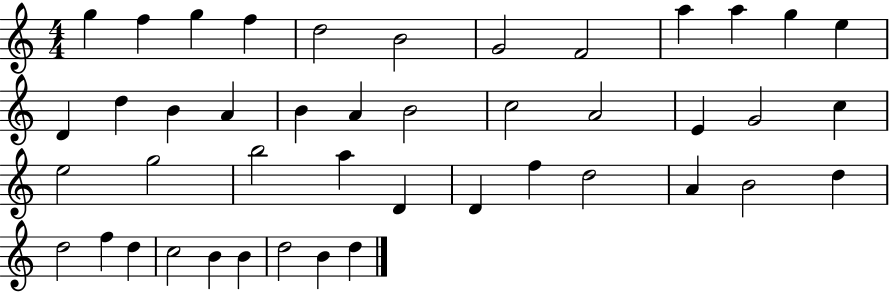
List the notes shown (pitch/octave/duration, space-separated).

G5/q F5/q G5/q F5/q D5/h B4/h G4/h F4/h A5/q A5/q G5/q E5/q D4/q D5/q B4/q A4/q B4/q A4/q B4/h C5/h A4/h E4/q G4/h C5/q E5/h G5/h B5/h A5/q D4/q D4/q F5/q D5/h A4/q B4/h D5/q D5/h F5/q D5/q C5/h B4/q B4/q D5/h B4/q D5/q